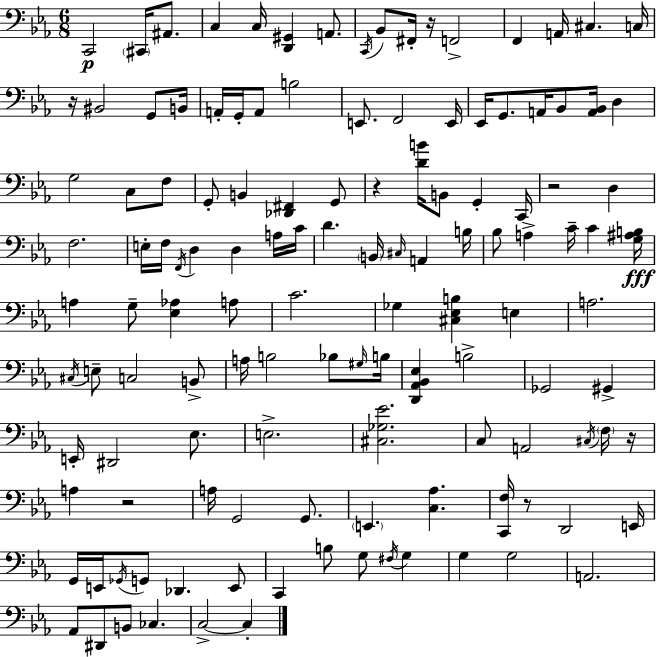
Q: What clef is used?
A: bass